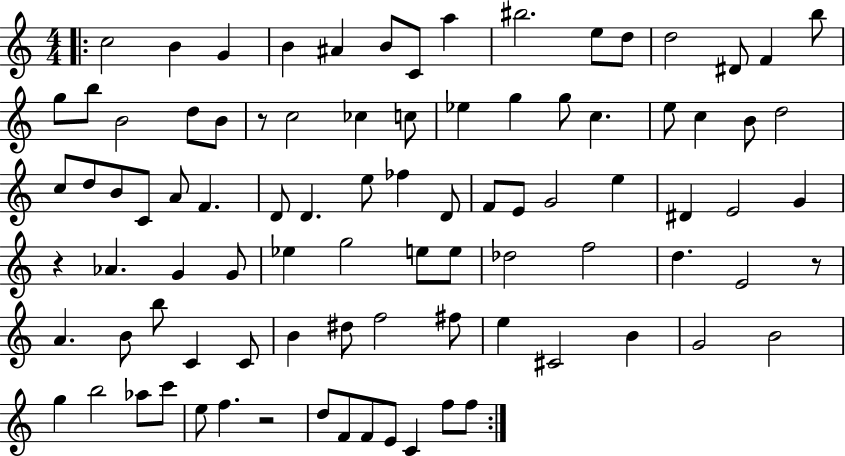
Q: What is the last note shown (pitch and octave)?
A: F5